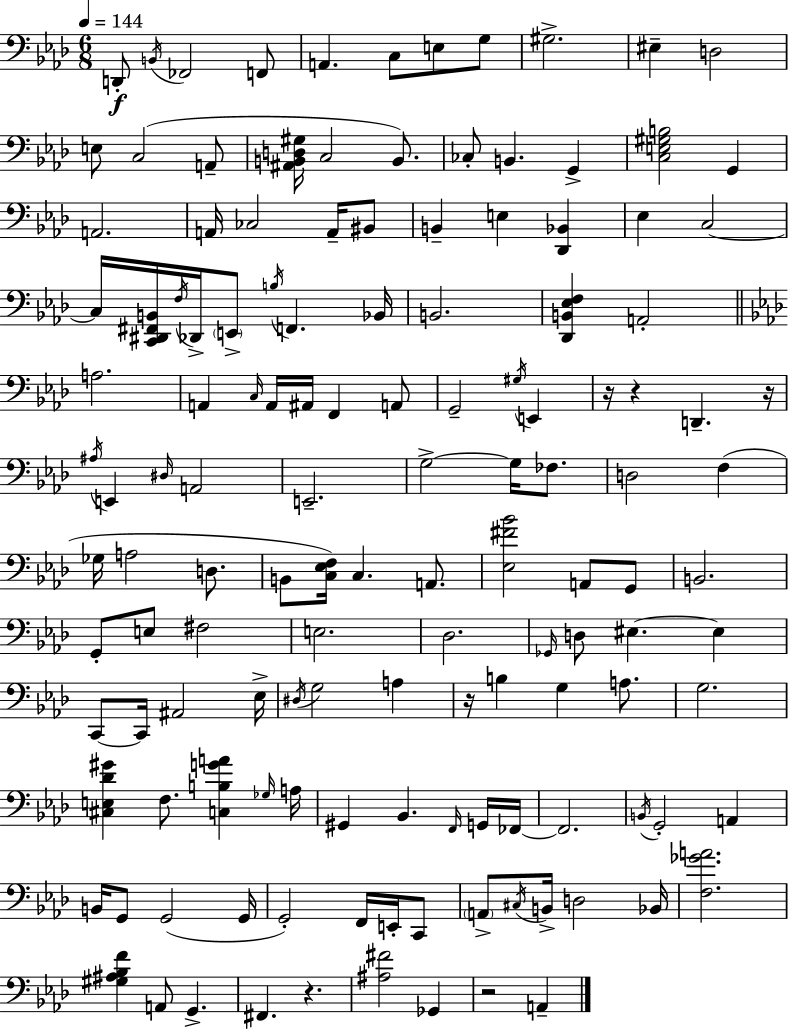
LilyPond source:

{
  \clef bass
  \numericTimeSignature
  \time 6/8
  \key f \minor
  \tempo 4 = 144
  d,8-.\f \acciaccatura { b,16 } fes,2 f,8 | a,4. c8 e8 g8 | gis2.-> | eis4-- d2 | \break e8 c2( a,8-- | <ais, b, d gis>16 c2 b,8.) | ces8-. b,4. g,4-> | <c e gis b>2 g,4 | \break a,2. | a,16 ces2 a,16-- bis,8 | b,4-- e4 <des, bes,>4 | ees4 c2~ | \break c16 <c, dis, fis, b,>16 \acciaccatura { f16 } des,16-> \parenthesize e,8-> \acciaccatura { b16 } f,4. bes,16 | b,2. | <des, b, ees f>4 a,2-. | \bar "||" \break \key f \minor a2. | a,4 \grace { c16 } a,16 ais,16 f,4 a,8 | g,2-- \acciaccatura { gis16 } e,4 | r16 r4 d,4.-- r16 | \break \acciaccatura { ais16 } e,4 \grace { dis16 } a,2 | e,2.-- | g2->~ g16 fes8. | d2 f4( | \break ges16 a2 d8. | b,8 <c ees f>16) c4. a,8. | <ees fis' bes'>2 a,8 g,8 | b,2. | \break g,8-. e8 fis2 | e2. | des2. | \grace { ges,16 } d8 eis4.~ eis4 | \break c,8~ c,16 ais,2 ees16-> | \acciaccatura { dis16 } g2 a4 | r16 b4 g4 a8. | g2. | \break <cis e des' gis'>4 f8. <c b g' a'>4 \grace { ges16 } a16 | gis,4 bes,4. \grace { f,16 } g,16 fes,16~ | fes,2. | \acciaccatura { b,16 } g,2-. a,4 | \break b,16 g,8 g,2( g,16 | g,2-.) f,16 e,16-. c,8 | \parenthesize a,8-> \acciaccatura { cis16 } b,16-> d2 bes,16 | <f ges' a'>2. | \break <gis ais bes f'>4 a,8 g,4.-> | fis,4. r4. | <ais fis'>2 ges,4 | r2 a,4-- | \break \bar "|."
}